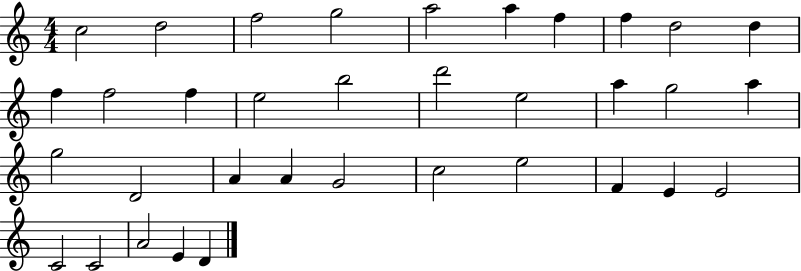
{
  \clef treble
  \numericTimeSignature
  \time 4/4
  \key c \major
  c''2 d''2 | f''2 g''2 | a''2 a''4 f''4 | f''4 d''2 d''4 | \break f''4 f''2 f''4 | e''2 b''2 | d'''2 e''2 | a''4 g''2 a''4 | \break g''2 d'2 | a'4 a'4 g'2 | c''2 e''2 | f'4 e'4 e'2 | \break c'2 c'2 | a'2 e'4 d'4 | \bar "|."
}